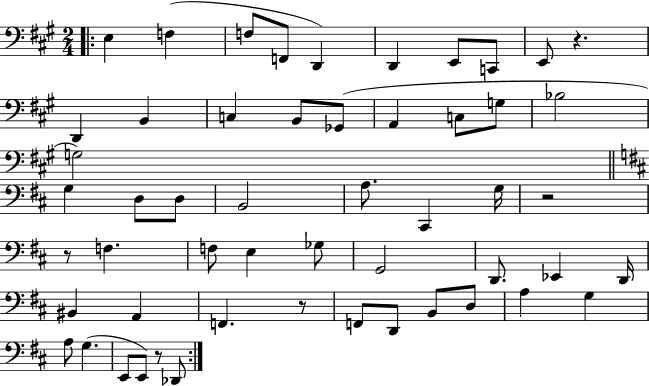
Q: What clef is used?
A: bass